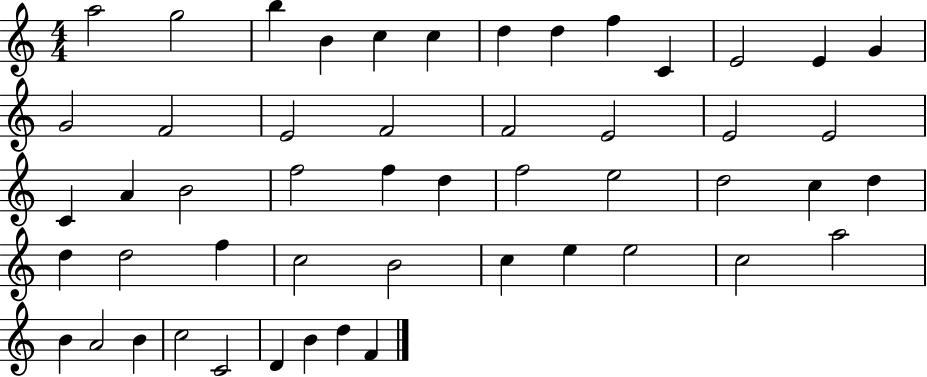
{
  \clef treble
  \numericTimeSignature
  \time 4/4
  \key c \major
  a''2 g''2 | b''4 b'4 c''4 c''4 | d''4 d''4 f''4 c'4 | e'2 e'4 g'4 | \break g'2 f'2 | e'2 f'2 | f'2 e'2 | e'2 e'2 | \break c'4 a'4 b'2 | f''2 f''4 d''4 | f''2 e''2 | d''2 c''4 d''4 | \break d''4 d''2 f''4 | c''2 b'2 | c''4 e''4 e''2 | c''2 a''2 | \break b'4 a'2 b'4 | c''2 c'2 | d'4 b'4 d''4 f'4 | \bar "|."
}